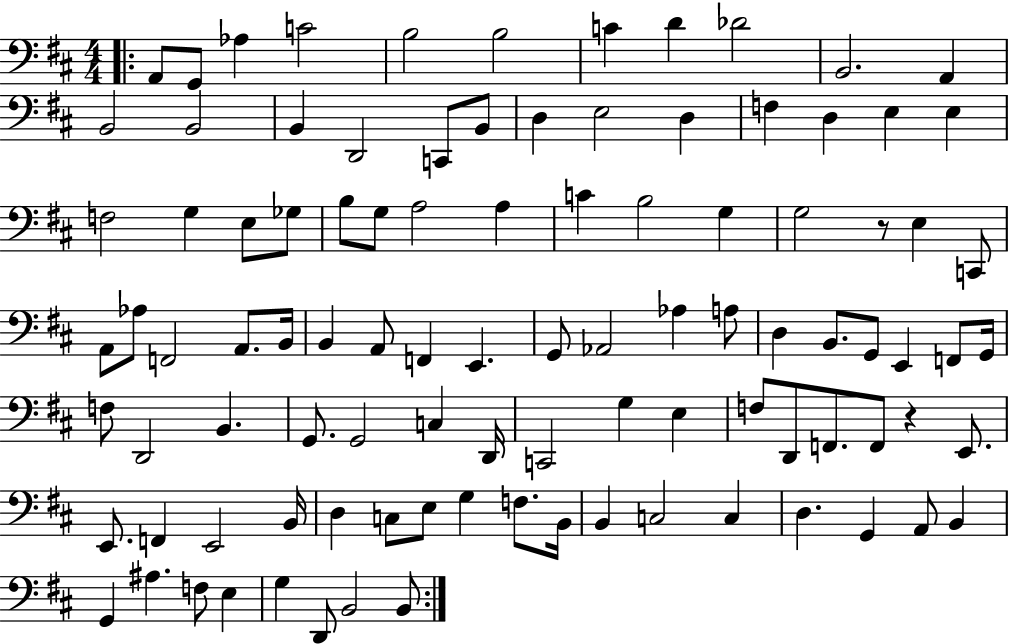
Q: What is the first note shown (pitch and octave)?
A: A2